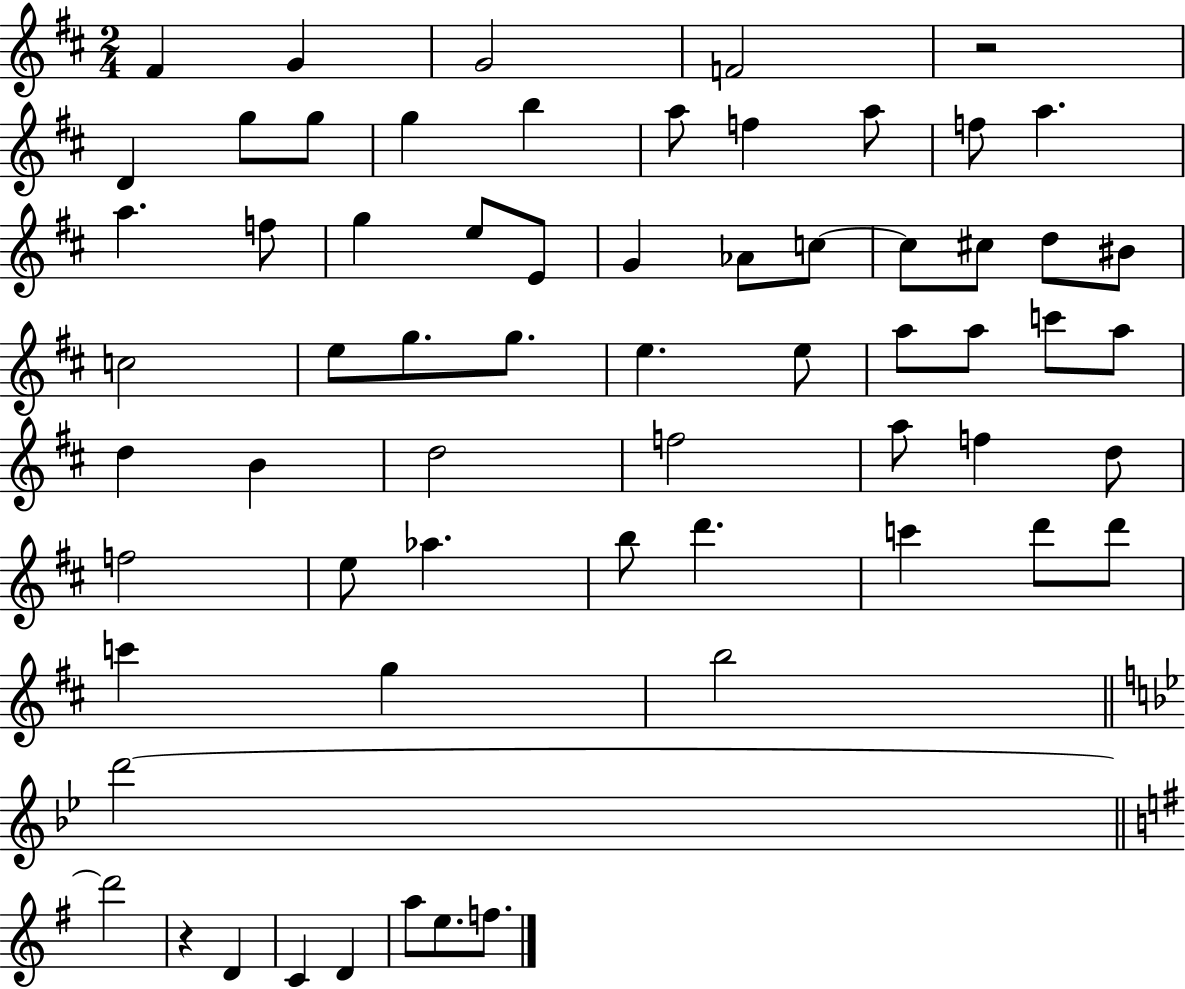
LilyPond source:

{
  \clef treble
  \numericTimeSignature
  \time 2/4
  \key d \major
  fis'4 g'4 | g'2 | f'2 | r2 | \break d'4 g''8 g''8 | g''4 b''4 | a''8 f''4 a''8 | f''8 a''4. | \break a''4. f''8 | g''4 e''8 e'8 | g'4 aes'8 c''8~ | c''8 cis''8 d''8 bis'8 | \break c''2 | e''8 g''8. g''8. | e''4. e''8 | a''8 a''8 c'''8 a''8 | \break d''4 b'4 | d''2 | f''2 | a''8 f''4 d''8 | \break f''2 | e''8 aes''4. | b''8 d'''4. | c'''4 d'''8 d'''8 | \break c'''4 g''4 | b''2 | \bar "||" \break \key bes \major d'''2~ | \bar "||" \break \key e \minor d'''2 | r4 d'4 | c'4 d'4 | a''8 e''8. f''8. | \break \bar "|."
}